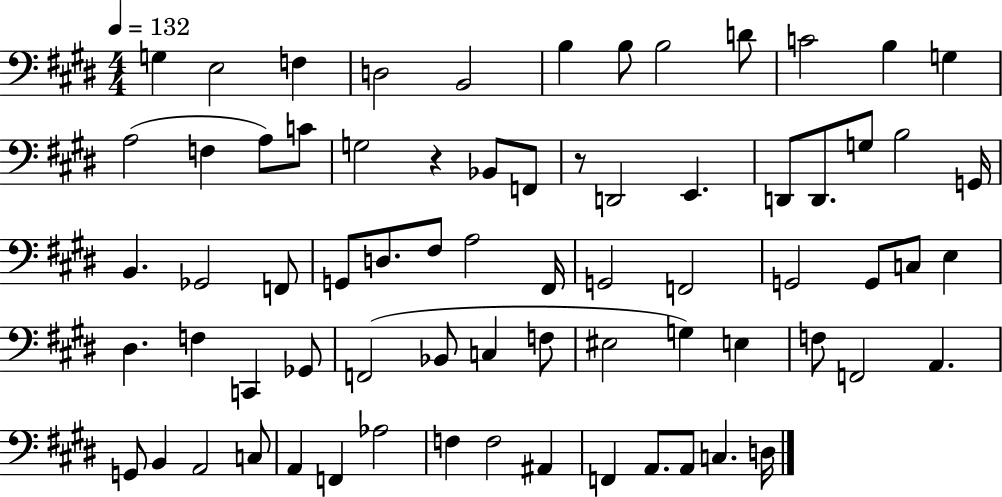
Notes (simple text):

G3/q E3/h F3/q D3/h B2/h B3/q B3/e B3/h D4/e C4/h B3/q G3/q A3/h F3/q A3/e C4/e G3/h R/q Bb2/e F2/e R/e D2/h E2/q. D2/e D2/e. G3/e B3/h G2/s B2/q. Gb2/h F2/e G2/e D3/e. F#3/e A3/h F#2/s G2/h F2/h G2/h G2/e C3/e E3/q D#3/q. F3/q C2/q Gb2/e F2/h Bb2/e C3/q F3/e E#3/h G3/q E3/q F3/e F2/h A2/q. G2/e B2/q A2/h C3/e A2/q F2/q Ab3/h F3/q F3/h A#2/q F2/q A2/e. A2/e C3/q. D3/s